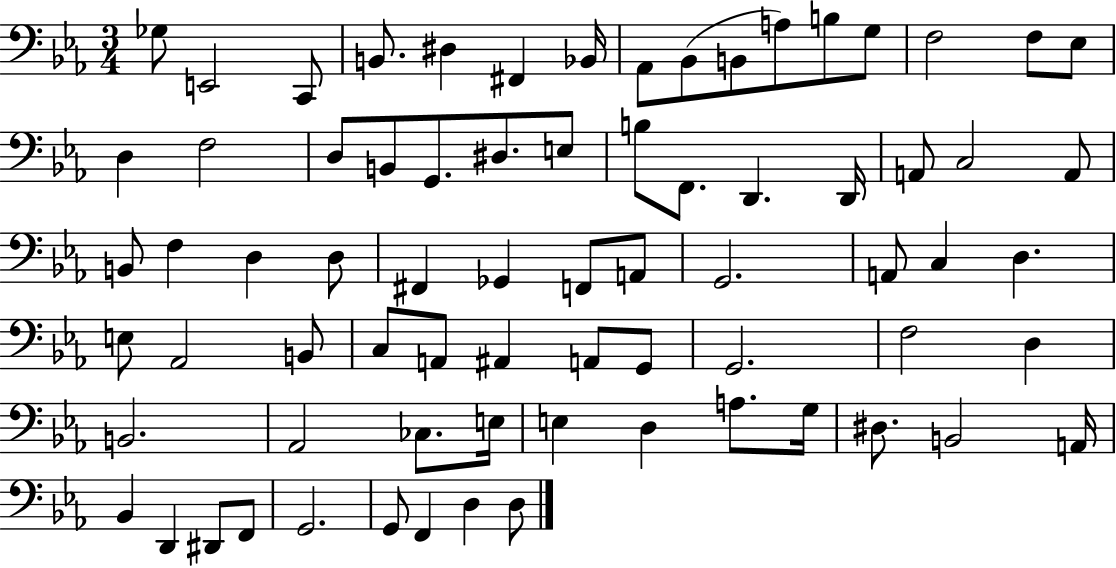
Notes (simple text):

Gb3/e E2/h C2/e B2/e. D#3/q F#2/q Bb2/s Ab2/e Bb2/e B2/e A3/e B3/e G3/e F3/h F3/e Eb3/e D3/q F3/h D3/e B2/e G2/e. D#3/e. E3/e B3/e F2/e. D2/q. D2/s A2/e C3/h A2/e B2/e F3/q D3/q D3/e F#2/q Gb2/q F2/e A2/e G2/h. A2/e C3/q D3/q. E3/e Ab2/h B2/e C3/e A2/e A#2/q A2/e G2/e G2/h. F3/h D3/q B2/h. Ab2/h Cb3/e. E3/s E3/q D3/q A3/e. G3/s D#3/e. B2/h A2/s Bb2/q D2/q D#2/e F2/e G2/h. G2/e F2/q D3/q D3/e